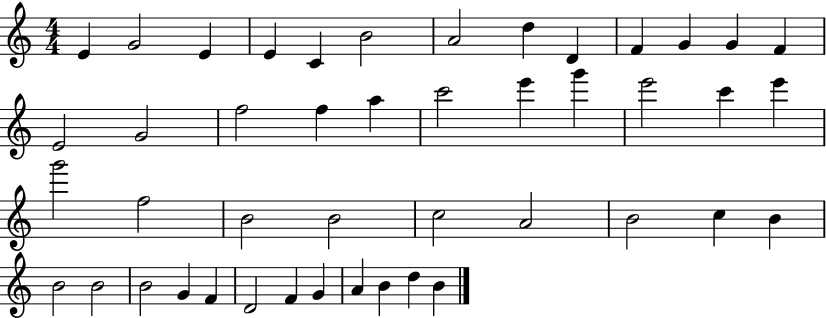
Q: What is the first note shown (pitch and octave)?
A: E4